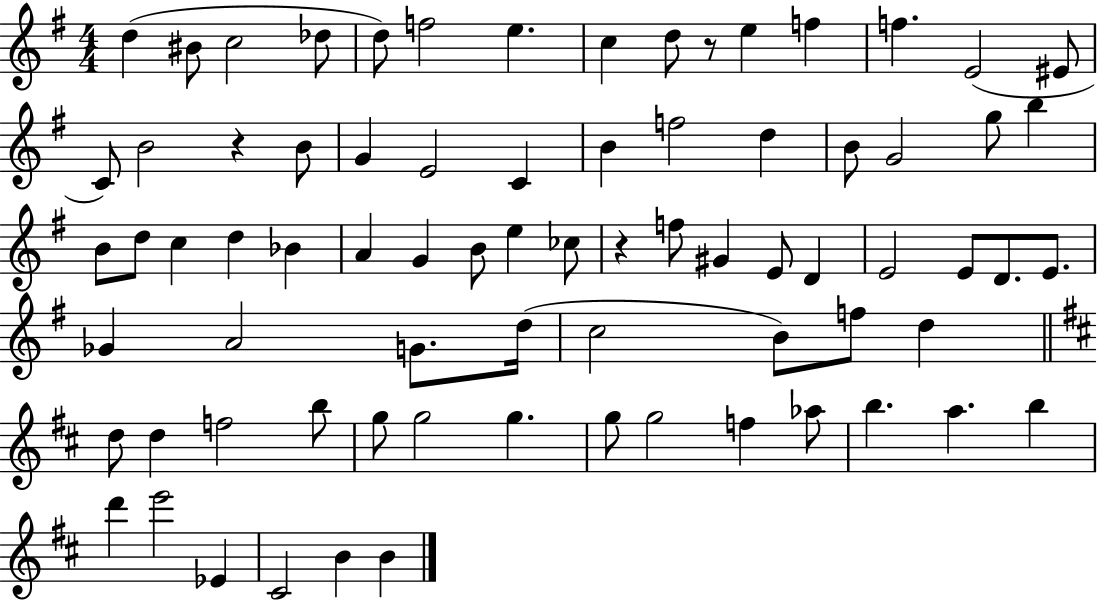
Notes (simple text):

D5/q B#4/e C5/h Db5/e D5/e F5/h E5/q. C5/q D5/e R/e E5/q F5/q F5/q. E4/h E#4/e C4/e B4/h R/q B4/e G4/q E4/h C4/q B4/q F5/h D5/q B4/e G4/h G5/e B5/q B4/e D5/e C5/q D5/q Bb4/q A4/q G4/q B4/e E5/q Cb5/e R/q F5/e G#4/q E4/e D4/q E4/h E4/e D4/e. E4/e. Gb4/q A4/h G4/e. D5/s C5/h B4/e F5/e D5/q D5/e D5/q F5/h B5/e G5/e G5/h G5/q. G5/e G5/h F5/q Ab5/e B5/q. A5/q. B5/q D6/q E6/h Eb4/q C#4/h B4/q B4/q